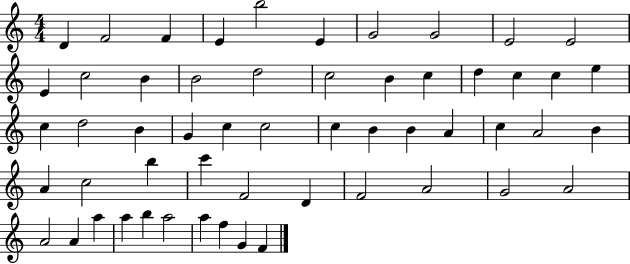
X:1
T:
M:4/4
L:1/8
K:C
D2 F4 F2 | E2 b4 E2 | G4 G4 | E4 E4 |
E2 c4 B2 | B4 d4 | c4 B2 c2 | d2 c2 c2 e2 |
c2 d4 B2 | G2 c2 c4 | c2 B2 B2 A2 | c2 A4 B2 |
A2 c4 b2 | c'2 F4 D2 | F4 A4 | G4 A4 |
A4 A2 a2 | a2 b2 a4 | a2 f2 G2 F2 |]